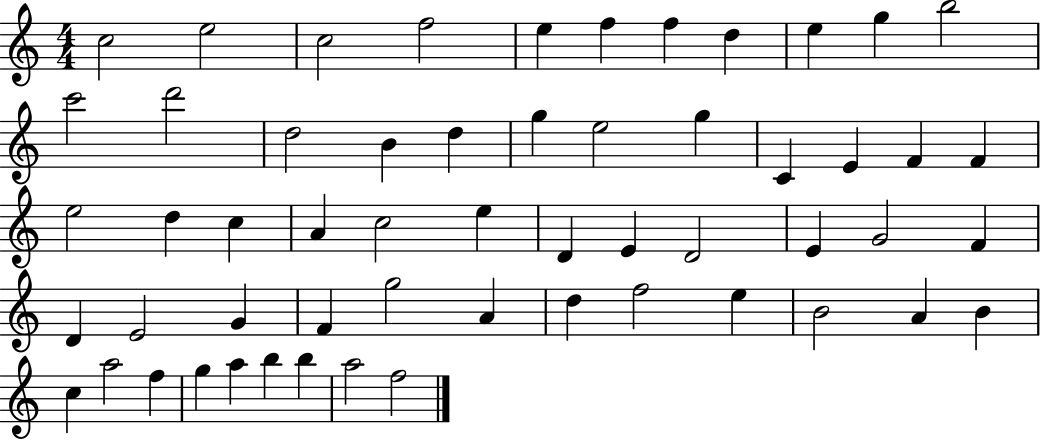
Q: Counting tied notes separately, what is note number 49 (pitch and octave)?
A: A5